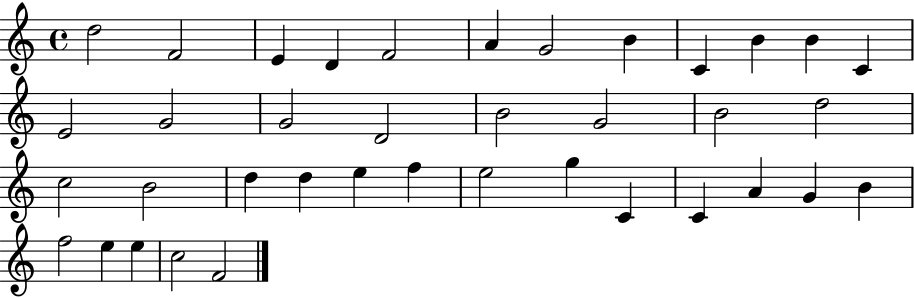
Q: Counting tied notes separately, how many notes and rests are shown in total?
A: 38